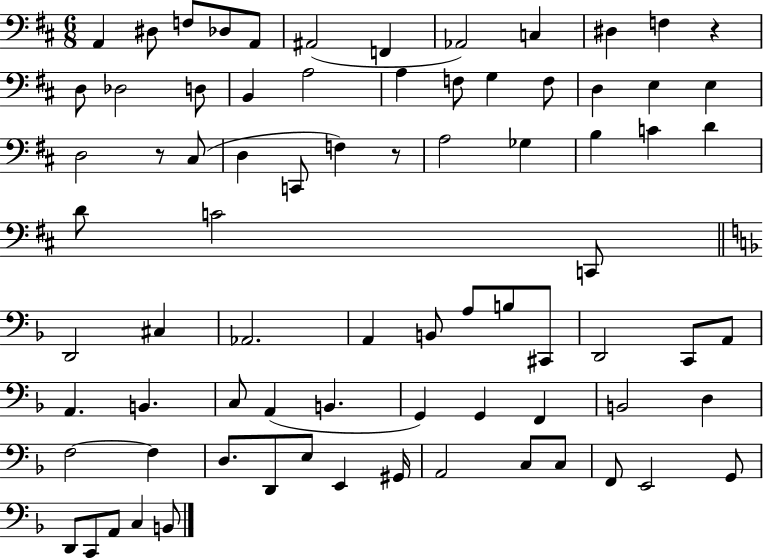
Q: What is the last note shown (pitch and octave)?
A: B2